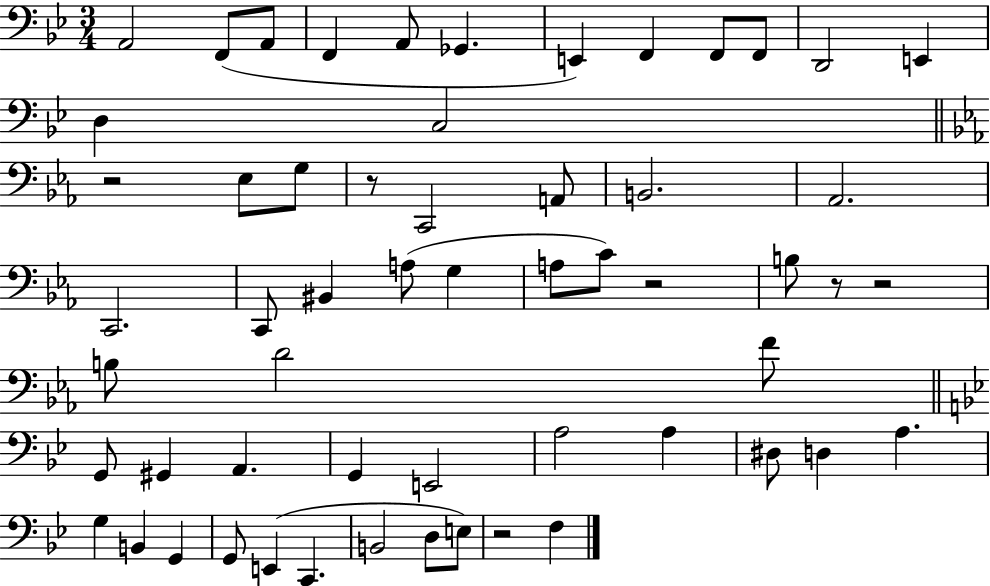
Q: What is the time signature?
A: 3/4